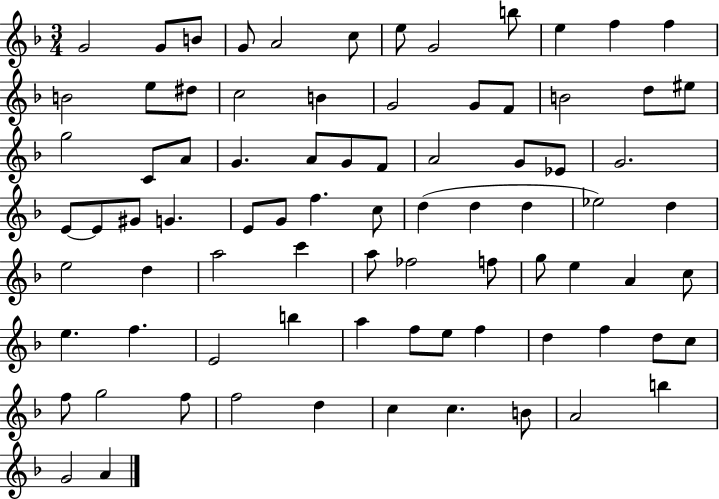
G4/h G4/e B4/e G4/e A4/h C5/e E5/e G4/h B5/e E5/q F5/q F5/q B4/h E5/e D#5/e C5/h B4/q G4/h G4/e F4/e B4/h D5/e E#5/e G5/h C4/e A4/e G4/q. A4/e G4/e F4/e A4/h G4/e Eb4/e G4/h. E4/e E4/e G#4/e G4/q. E4/e G4/e F5/q. C5/e D5/q D5/q D5/q Eb5/h D5/q E5/h D5/q A5/h C6/q A5/e Fb5/h F5/e G5/e E5/q A4/q C5/e E5/q. F5/q. E4/h B5/q A5/q F5/e E5/e F5/q D5/q F5/q D5/e C5/e F5/e G5/h F5/e F5/h D5/q C5/q C5/q. B4/e A4/h B5/q G4/h A4/q